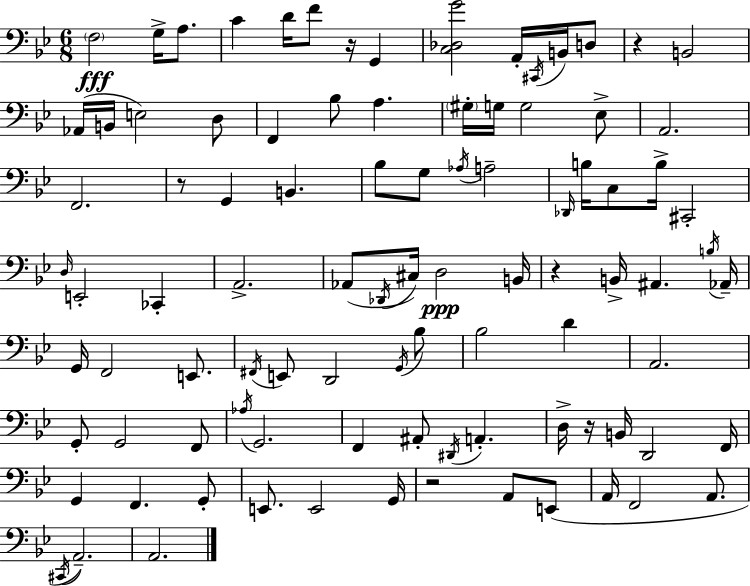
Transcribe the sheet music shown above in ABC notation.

X:1
T:
M:6/8
L:1/8
K:Bb clef=bass
!fff!F,4 !accent!G,/2 A,3/2 | C2 D/2 F z/2 G,,2 | [C,_D,G]4 .A,,/2 {/^C,,/2} =B,,/2 =D, | z2 =B,,4 |
(_A,,/2 =B,,/2 =E,4) D, | F,,2 B, A,3 | .^G,/2 =G,/2 =G,4 !accent!E, | A,,6 |
F,,6 | z G,,2 =B,,3 | B, G, {/_A,/2} !tenuto!=A,4 | {_D,,/2} =B,/2 C, !accent!=B,/2 .^C,,4 |
{D,/2} .=E,,4 ._C,,2 | !accent!A,,6 | (_A,, {/_D,,/2} ^C,/2) !ppp!=D,4 =B,,/2 | z2 !accent!=B,,/2 ^A,,3 {/=B,/2} !tenuto!_A,,/2 |
G,,/2 F,,4 =E,,3/2 | {/^F,,/2} =E,, D,,4 {/G,,/2} B, | B,4 D2 | A,,6 |
.G,, G,,4 F,, | {/_A,/2} G,,6 | F,,2 .^A,, {/^D,,/2} .=A,,3 | !accent!D,/2 z/2 =B,,/2 D,,4 F,,/2 |
G,,2 F,,3 .G,, | =E,,3/2 =E,,4 G,,/2 | z4 A,, (=E,, | A,,/2 F,,4 A,,3/2 |
{/^C,,/2} !tenuto!A,,6) | A,,6 |]